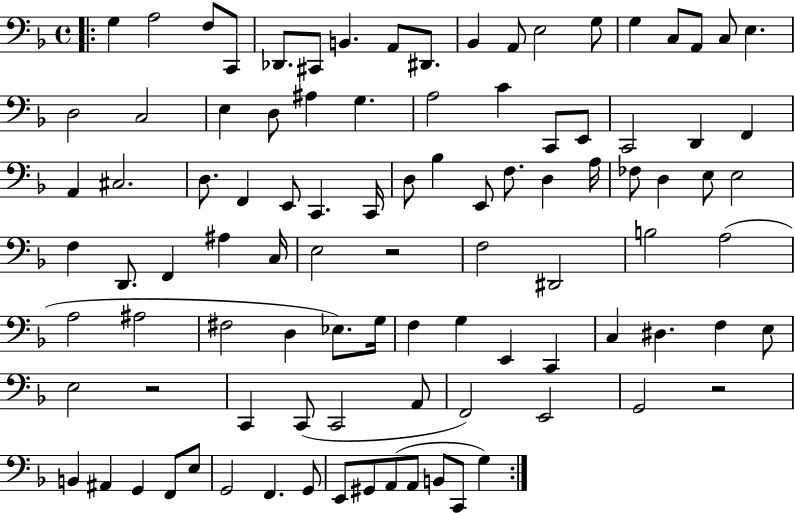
X:1
T:
M:C
L:1/8
K:F clef=bass
|: G,2 A,4 F, C,, | _D,,3/2 ^C,, =B,,3 A,, ^D,,3/2 | B,,2 A,, E,4 G, | G,2 C, A,, C, E,3 |
D,4 C,4 | E,2 D, ^A,2 G,3 | A,4 C2 C,, E,, | C,,4 D,,2 F,,2 |
A,,2 ^C,6 | D,3/2 F,,2 E,, C,,3 C,,/2 | D, B,2 E,, F,3/2 D,2 A,/2 | _F, D,2 E, E,4 |
F,2 D,,3/2 F,,2 ^A,2 C,/2 | E,4 z4 | F,4 ^D,,4 | =B,4 (A,4 |
A,4 ^A,4 | ^F,4 D,2 _E,3/2) G,/2 | F,2 G,2 E,,2 C,,2 | C,2 ^D,3 F,2 E, |
E,4 z4 | C,,2 (C,, C,,4 A,, | F,,4) E,,4 | G,,4 z4 |
=B,,2 ^A,,2 G,,2 F,, E, | G,,4 F,,3 G,, | E,, ^G,, (A,, A,, =B,, C,, =G,2) :|